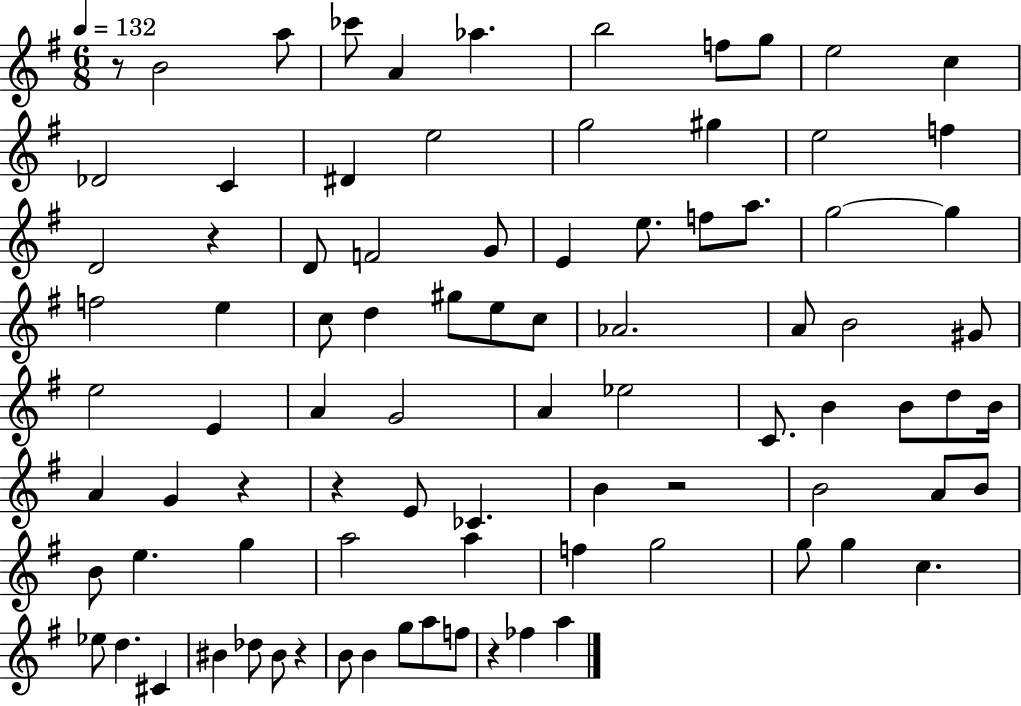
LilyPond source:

{
  \clef treble
  \numericTimeSignature
  \time 6/8
  \key g \major
  \tempo 4 = 132
  r8 b'2 a''8 | ces'''8 a'4 aes''4. | b''2 f''8 g''8 | e''2 c''4 | \break des'2 c'4 | dis'4 e''2 | g''2 gis''4 | e''2 f''4 | \break d'2 r4 | d'8 f'2 g'8 | e'4 e''8. f''8 a''8. | g''2~ g''4 | \break f''2 e''4 | c''8 d''4 gis''8 e''8 c''8 | aes'2. | a'8 b'2 gis'8 | \break e''2 e'4 | a'4 g'2 | a'4 ees''2 | c'8. b'4 b'8 d''8 b'16 | \break a'4 g'4 r4 | r4 e'8 ces'4. | b'4 r2 | b'2 a'8 b'8 | \break b'8 e''4. g''4 | a''2 a''4 | f''4 g''2 | g''8 g''4 c''4. | \break ees''8 d''4. cis'4 | bis'4 des''8 bis'8 r4 | b'8 b'4 g''8 a''8 f''8 | r4 fes''4 a''4 | \break \bar "|."
}